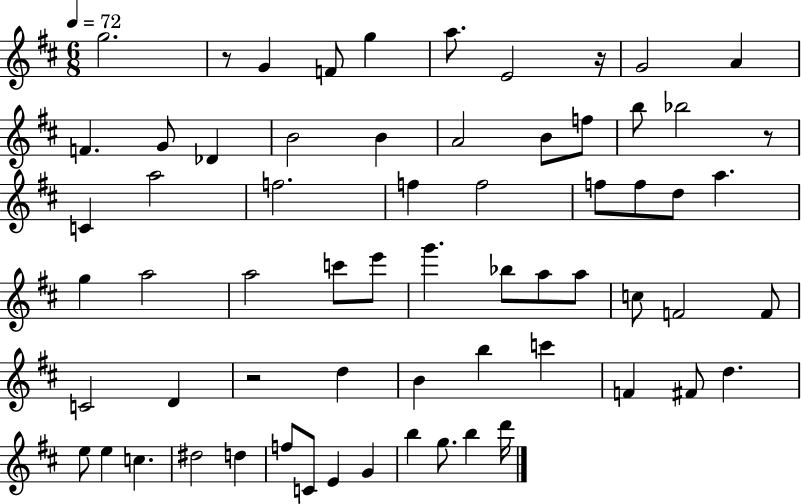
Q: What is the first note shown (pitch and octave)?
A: G5